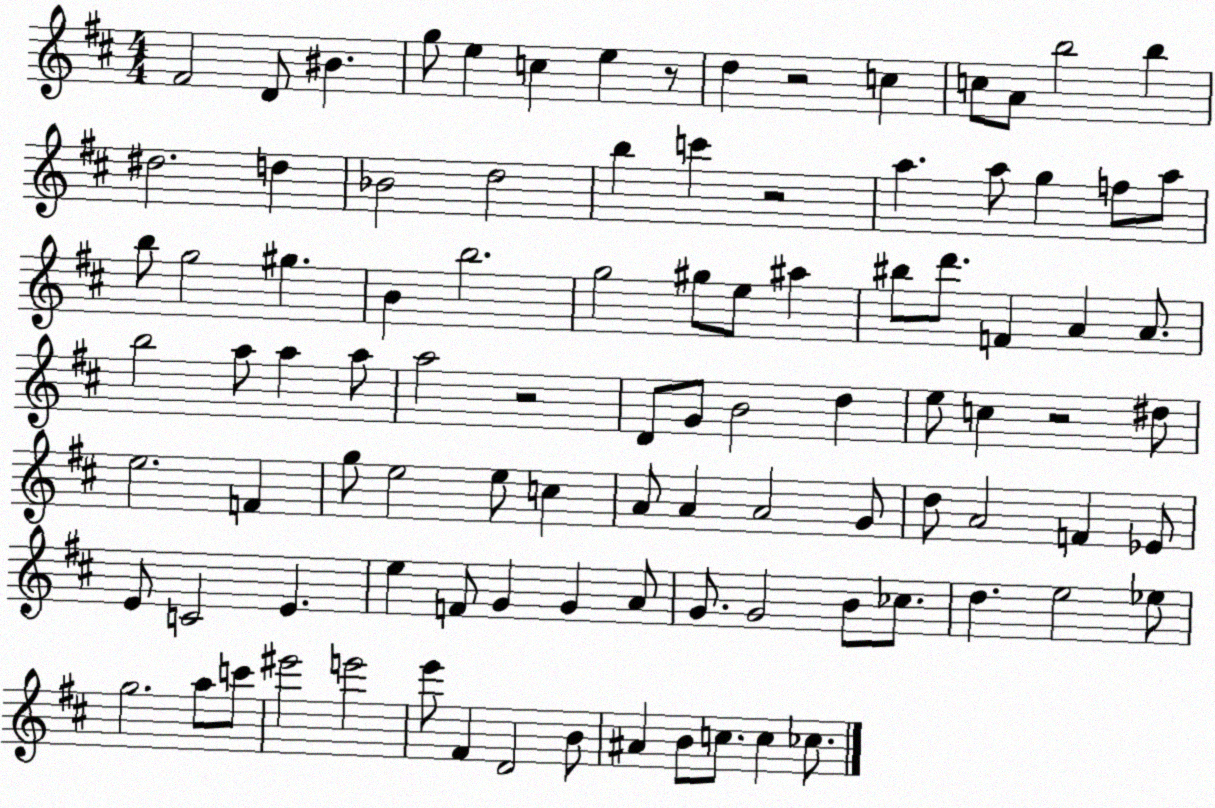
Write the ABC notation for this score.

X:1
T:
M:4/4
L:1/8
K:D
F4 D ^B3 | g e2 =c2 e2 z | d2 z4 =c2 | =c A b4 b2 |
^d6 =d2 | _B4 d4 | b2 =c'2 z4 | a3 a g2 =f a |
b g4 ^g3 | B2 b6 | g4 ^g e ^a2 | ^b d'3/2 =F2 A2 A3/2 |
b4 a a2 a | a4 z4 | D G B4 d2 | e =c2 z4 ^d |
e6 =F2 | g e4 e =c2 | A A2 A4 G | d A4 =F2 _E |
E =C4 E3 | e2 =F G2 G2 A | G3/2 G4 B _c3/2 | d3 e4 _e |
g6 a =c' | ^e'4 =e'4 | e' F2 D4 B | ^A2 B =c3/2 =c2 _c3/2 |]